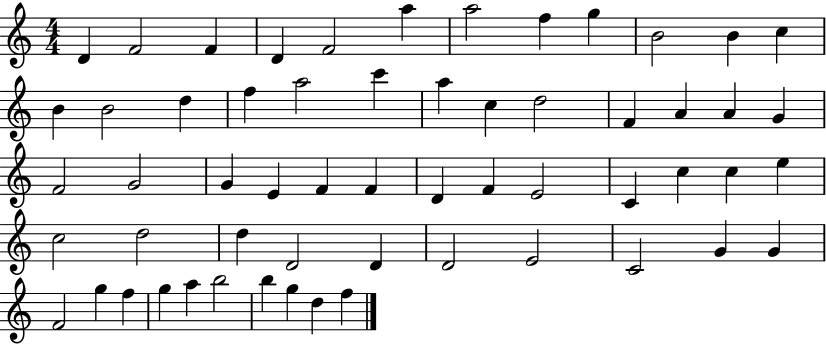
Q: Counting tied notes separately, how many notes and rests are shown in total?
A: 58